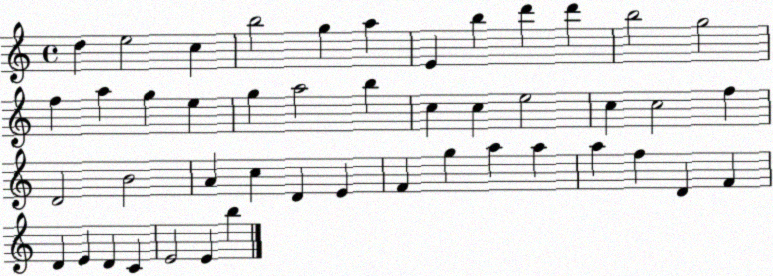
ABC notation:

X:1
T:
M:C
L:1/8
K:C
d2 e4 c2 | b4 g2 a2 | E2 b2 d'2 d'2 | b4 g4 |
f2 a2 g2 e2 | g2 a4 b2 | c2 c2 e4 | c2 c4 f2 |
D4 B4 | A2 c2 D2 E2 | F2 g2 a2 a2 | a2 f2 D2 F2 |
D2 E2 D2 C2 | E4 E2 b2 |]